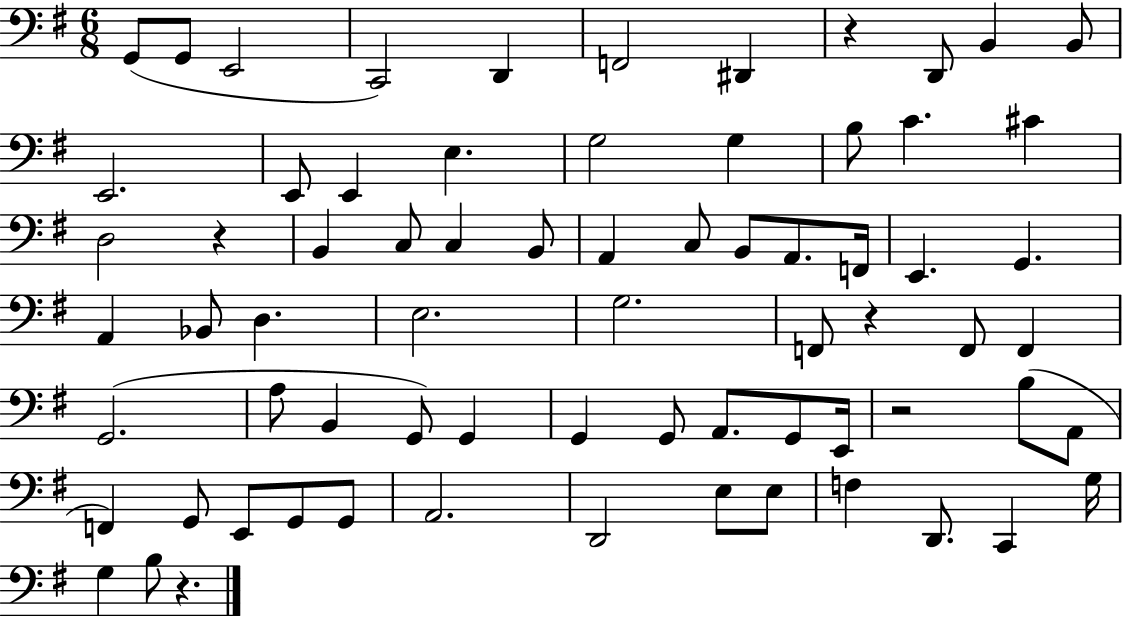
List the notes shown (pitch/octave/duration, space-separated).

G2/e G2/e E2/h C2/h D2/q F2/h D#2/q R/q D2/e B2/q B2/e E2/h. E2/e E2/q E3/q. G3/h G3/q B3/e C4/q. C#4/q D3/h R/q B2/q C3/e C3/q B2/e A2/q C3/e B2/e A2/e. F2/s E2/q. G2/q. A2/q Bb2/e D3/q. E3/h. G3/h. F2/e R/q F2/e F2/q G2/h. A3/e B2/q G2/e G2/q G2/q G2/e A2/e. G2/e E2/s R/h B3/e A2/e F2/q G2/e E2/e G2/e G2/e A2/h. D2/h E3/e E3/e F3/q D2/e. C2/q G3/s G3/q B3/e R/q.